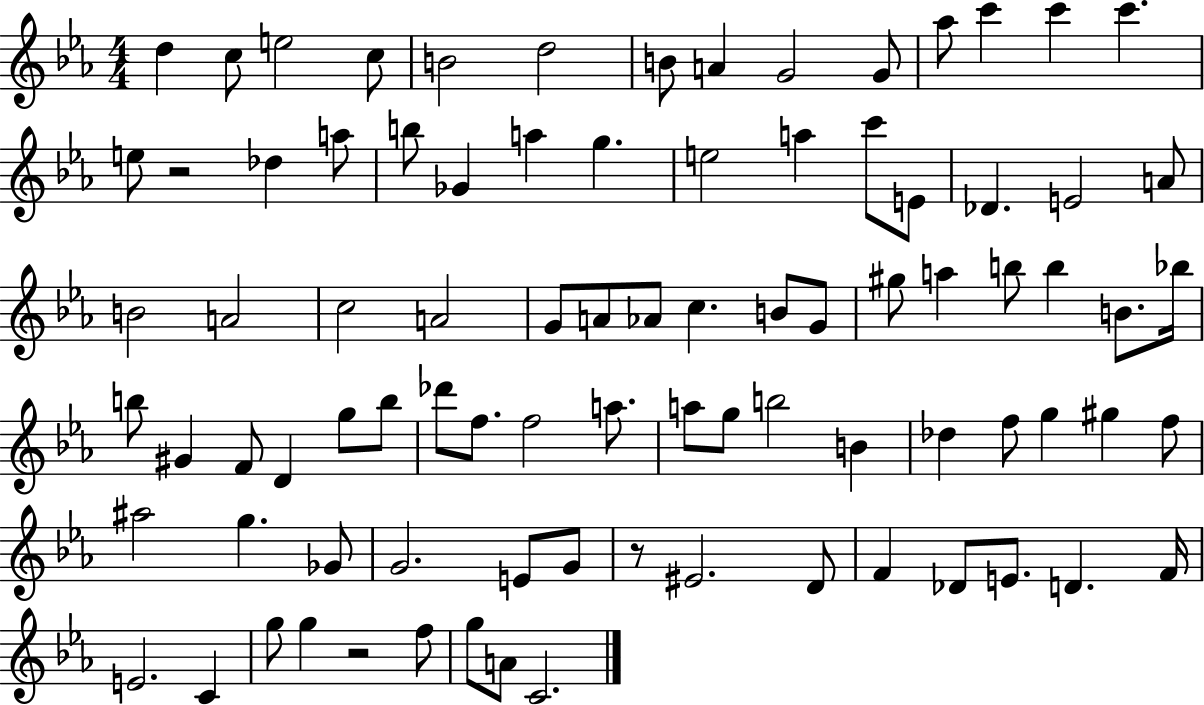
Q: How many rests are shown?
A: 3